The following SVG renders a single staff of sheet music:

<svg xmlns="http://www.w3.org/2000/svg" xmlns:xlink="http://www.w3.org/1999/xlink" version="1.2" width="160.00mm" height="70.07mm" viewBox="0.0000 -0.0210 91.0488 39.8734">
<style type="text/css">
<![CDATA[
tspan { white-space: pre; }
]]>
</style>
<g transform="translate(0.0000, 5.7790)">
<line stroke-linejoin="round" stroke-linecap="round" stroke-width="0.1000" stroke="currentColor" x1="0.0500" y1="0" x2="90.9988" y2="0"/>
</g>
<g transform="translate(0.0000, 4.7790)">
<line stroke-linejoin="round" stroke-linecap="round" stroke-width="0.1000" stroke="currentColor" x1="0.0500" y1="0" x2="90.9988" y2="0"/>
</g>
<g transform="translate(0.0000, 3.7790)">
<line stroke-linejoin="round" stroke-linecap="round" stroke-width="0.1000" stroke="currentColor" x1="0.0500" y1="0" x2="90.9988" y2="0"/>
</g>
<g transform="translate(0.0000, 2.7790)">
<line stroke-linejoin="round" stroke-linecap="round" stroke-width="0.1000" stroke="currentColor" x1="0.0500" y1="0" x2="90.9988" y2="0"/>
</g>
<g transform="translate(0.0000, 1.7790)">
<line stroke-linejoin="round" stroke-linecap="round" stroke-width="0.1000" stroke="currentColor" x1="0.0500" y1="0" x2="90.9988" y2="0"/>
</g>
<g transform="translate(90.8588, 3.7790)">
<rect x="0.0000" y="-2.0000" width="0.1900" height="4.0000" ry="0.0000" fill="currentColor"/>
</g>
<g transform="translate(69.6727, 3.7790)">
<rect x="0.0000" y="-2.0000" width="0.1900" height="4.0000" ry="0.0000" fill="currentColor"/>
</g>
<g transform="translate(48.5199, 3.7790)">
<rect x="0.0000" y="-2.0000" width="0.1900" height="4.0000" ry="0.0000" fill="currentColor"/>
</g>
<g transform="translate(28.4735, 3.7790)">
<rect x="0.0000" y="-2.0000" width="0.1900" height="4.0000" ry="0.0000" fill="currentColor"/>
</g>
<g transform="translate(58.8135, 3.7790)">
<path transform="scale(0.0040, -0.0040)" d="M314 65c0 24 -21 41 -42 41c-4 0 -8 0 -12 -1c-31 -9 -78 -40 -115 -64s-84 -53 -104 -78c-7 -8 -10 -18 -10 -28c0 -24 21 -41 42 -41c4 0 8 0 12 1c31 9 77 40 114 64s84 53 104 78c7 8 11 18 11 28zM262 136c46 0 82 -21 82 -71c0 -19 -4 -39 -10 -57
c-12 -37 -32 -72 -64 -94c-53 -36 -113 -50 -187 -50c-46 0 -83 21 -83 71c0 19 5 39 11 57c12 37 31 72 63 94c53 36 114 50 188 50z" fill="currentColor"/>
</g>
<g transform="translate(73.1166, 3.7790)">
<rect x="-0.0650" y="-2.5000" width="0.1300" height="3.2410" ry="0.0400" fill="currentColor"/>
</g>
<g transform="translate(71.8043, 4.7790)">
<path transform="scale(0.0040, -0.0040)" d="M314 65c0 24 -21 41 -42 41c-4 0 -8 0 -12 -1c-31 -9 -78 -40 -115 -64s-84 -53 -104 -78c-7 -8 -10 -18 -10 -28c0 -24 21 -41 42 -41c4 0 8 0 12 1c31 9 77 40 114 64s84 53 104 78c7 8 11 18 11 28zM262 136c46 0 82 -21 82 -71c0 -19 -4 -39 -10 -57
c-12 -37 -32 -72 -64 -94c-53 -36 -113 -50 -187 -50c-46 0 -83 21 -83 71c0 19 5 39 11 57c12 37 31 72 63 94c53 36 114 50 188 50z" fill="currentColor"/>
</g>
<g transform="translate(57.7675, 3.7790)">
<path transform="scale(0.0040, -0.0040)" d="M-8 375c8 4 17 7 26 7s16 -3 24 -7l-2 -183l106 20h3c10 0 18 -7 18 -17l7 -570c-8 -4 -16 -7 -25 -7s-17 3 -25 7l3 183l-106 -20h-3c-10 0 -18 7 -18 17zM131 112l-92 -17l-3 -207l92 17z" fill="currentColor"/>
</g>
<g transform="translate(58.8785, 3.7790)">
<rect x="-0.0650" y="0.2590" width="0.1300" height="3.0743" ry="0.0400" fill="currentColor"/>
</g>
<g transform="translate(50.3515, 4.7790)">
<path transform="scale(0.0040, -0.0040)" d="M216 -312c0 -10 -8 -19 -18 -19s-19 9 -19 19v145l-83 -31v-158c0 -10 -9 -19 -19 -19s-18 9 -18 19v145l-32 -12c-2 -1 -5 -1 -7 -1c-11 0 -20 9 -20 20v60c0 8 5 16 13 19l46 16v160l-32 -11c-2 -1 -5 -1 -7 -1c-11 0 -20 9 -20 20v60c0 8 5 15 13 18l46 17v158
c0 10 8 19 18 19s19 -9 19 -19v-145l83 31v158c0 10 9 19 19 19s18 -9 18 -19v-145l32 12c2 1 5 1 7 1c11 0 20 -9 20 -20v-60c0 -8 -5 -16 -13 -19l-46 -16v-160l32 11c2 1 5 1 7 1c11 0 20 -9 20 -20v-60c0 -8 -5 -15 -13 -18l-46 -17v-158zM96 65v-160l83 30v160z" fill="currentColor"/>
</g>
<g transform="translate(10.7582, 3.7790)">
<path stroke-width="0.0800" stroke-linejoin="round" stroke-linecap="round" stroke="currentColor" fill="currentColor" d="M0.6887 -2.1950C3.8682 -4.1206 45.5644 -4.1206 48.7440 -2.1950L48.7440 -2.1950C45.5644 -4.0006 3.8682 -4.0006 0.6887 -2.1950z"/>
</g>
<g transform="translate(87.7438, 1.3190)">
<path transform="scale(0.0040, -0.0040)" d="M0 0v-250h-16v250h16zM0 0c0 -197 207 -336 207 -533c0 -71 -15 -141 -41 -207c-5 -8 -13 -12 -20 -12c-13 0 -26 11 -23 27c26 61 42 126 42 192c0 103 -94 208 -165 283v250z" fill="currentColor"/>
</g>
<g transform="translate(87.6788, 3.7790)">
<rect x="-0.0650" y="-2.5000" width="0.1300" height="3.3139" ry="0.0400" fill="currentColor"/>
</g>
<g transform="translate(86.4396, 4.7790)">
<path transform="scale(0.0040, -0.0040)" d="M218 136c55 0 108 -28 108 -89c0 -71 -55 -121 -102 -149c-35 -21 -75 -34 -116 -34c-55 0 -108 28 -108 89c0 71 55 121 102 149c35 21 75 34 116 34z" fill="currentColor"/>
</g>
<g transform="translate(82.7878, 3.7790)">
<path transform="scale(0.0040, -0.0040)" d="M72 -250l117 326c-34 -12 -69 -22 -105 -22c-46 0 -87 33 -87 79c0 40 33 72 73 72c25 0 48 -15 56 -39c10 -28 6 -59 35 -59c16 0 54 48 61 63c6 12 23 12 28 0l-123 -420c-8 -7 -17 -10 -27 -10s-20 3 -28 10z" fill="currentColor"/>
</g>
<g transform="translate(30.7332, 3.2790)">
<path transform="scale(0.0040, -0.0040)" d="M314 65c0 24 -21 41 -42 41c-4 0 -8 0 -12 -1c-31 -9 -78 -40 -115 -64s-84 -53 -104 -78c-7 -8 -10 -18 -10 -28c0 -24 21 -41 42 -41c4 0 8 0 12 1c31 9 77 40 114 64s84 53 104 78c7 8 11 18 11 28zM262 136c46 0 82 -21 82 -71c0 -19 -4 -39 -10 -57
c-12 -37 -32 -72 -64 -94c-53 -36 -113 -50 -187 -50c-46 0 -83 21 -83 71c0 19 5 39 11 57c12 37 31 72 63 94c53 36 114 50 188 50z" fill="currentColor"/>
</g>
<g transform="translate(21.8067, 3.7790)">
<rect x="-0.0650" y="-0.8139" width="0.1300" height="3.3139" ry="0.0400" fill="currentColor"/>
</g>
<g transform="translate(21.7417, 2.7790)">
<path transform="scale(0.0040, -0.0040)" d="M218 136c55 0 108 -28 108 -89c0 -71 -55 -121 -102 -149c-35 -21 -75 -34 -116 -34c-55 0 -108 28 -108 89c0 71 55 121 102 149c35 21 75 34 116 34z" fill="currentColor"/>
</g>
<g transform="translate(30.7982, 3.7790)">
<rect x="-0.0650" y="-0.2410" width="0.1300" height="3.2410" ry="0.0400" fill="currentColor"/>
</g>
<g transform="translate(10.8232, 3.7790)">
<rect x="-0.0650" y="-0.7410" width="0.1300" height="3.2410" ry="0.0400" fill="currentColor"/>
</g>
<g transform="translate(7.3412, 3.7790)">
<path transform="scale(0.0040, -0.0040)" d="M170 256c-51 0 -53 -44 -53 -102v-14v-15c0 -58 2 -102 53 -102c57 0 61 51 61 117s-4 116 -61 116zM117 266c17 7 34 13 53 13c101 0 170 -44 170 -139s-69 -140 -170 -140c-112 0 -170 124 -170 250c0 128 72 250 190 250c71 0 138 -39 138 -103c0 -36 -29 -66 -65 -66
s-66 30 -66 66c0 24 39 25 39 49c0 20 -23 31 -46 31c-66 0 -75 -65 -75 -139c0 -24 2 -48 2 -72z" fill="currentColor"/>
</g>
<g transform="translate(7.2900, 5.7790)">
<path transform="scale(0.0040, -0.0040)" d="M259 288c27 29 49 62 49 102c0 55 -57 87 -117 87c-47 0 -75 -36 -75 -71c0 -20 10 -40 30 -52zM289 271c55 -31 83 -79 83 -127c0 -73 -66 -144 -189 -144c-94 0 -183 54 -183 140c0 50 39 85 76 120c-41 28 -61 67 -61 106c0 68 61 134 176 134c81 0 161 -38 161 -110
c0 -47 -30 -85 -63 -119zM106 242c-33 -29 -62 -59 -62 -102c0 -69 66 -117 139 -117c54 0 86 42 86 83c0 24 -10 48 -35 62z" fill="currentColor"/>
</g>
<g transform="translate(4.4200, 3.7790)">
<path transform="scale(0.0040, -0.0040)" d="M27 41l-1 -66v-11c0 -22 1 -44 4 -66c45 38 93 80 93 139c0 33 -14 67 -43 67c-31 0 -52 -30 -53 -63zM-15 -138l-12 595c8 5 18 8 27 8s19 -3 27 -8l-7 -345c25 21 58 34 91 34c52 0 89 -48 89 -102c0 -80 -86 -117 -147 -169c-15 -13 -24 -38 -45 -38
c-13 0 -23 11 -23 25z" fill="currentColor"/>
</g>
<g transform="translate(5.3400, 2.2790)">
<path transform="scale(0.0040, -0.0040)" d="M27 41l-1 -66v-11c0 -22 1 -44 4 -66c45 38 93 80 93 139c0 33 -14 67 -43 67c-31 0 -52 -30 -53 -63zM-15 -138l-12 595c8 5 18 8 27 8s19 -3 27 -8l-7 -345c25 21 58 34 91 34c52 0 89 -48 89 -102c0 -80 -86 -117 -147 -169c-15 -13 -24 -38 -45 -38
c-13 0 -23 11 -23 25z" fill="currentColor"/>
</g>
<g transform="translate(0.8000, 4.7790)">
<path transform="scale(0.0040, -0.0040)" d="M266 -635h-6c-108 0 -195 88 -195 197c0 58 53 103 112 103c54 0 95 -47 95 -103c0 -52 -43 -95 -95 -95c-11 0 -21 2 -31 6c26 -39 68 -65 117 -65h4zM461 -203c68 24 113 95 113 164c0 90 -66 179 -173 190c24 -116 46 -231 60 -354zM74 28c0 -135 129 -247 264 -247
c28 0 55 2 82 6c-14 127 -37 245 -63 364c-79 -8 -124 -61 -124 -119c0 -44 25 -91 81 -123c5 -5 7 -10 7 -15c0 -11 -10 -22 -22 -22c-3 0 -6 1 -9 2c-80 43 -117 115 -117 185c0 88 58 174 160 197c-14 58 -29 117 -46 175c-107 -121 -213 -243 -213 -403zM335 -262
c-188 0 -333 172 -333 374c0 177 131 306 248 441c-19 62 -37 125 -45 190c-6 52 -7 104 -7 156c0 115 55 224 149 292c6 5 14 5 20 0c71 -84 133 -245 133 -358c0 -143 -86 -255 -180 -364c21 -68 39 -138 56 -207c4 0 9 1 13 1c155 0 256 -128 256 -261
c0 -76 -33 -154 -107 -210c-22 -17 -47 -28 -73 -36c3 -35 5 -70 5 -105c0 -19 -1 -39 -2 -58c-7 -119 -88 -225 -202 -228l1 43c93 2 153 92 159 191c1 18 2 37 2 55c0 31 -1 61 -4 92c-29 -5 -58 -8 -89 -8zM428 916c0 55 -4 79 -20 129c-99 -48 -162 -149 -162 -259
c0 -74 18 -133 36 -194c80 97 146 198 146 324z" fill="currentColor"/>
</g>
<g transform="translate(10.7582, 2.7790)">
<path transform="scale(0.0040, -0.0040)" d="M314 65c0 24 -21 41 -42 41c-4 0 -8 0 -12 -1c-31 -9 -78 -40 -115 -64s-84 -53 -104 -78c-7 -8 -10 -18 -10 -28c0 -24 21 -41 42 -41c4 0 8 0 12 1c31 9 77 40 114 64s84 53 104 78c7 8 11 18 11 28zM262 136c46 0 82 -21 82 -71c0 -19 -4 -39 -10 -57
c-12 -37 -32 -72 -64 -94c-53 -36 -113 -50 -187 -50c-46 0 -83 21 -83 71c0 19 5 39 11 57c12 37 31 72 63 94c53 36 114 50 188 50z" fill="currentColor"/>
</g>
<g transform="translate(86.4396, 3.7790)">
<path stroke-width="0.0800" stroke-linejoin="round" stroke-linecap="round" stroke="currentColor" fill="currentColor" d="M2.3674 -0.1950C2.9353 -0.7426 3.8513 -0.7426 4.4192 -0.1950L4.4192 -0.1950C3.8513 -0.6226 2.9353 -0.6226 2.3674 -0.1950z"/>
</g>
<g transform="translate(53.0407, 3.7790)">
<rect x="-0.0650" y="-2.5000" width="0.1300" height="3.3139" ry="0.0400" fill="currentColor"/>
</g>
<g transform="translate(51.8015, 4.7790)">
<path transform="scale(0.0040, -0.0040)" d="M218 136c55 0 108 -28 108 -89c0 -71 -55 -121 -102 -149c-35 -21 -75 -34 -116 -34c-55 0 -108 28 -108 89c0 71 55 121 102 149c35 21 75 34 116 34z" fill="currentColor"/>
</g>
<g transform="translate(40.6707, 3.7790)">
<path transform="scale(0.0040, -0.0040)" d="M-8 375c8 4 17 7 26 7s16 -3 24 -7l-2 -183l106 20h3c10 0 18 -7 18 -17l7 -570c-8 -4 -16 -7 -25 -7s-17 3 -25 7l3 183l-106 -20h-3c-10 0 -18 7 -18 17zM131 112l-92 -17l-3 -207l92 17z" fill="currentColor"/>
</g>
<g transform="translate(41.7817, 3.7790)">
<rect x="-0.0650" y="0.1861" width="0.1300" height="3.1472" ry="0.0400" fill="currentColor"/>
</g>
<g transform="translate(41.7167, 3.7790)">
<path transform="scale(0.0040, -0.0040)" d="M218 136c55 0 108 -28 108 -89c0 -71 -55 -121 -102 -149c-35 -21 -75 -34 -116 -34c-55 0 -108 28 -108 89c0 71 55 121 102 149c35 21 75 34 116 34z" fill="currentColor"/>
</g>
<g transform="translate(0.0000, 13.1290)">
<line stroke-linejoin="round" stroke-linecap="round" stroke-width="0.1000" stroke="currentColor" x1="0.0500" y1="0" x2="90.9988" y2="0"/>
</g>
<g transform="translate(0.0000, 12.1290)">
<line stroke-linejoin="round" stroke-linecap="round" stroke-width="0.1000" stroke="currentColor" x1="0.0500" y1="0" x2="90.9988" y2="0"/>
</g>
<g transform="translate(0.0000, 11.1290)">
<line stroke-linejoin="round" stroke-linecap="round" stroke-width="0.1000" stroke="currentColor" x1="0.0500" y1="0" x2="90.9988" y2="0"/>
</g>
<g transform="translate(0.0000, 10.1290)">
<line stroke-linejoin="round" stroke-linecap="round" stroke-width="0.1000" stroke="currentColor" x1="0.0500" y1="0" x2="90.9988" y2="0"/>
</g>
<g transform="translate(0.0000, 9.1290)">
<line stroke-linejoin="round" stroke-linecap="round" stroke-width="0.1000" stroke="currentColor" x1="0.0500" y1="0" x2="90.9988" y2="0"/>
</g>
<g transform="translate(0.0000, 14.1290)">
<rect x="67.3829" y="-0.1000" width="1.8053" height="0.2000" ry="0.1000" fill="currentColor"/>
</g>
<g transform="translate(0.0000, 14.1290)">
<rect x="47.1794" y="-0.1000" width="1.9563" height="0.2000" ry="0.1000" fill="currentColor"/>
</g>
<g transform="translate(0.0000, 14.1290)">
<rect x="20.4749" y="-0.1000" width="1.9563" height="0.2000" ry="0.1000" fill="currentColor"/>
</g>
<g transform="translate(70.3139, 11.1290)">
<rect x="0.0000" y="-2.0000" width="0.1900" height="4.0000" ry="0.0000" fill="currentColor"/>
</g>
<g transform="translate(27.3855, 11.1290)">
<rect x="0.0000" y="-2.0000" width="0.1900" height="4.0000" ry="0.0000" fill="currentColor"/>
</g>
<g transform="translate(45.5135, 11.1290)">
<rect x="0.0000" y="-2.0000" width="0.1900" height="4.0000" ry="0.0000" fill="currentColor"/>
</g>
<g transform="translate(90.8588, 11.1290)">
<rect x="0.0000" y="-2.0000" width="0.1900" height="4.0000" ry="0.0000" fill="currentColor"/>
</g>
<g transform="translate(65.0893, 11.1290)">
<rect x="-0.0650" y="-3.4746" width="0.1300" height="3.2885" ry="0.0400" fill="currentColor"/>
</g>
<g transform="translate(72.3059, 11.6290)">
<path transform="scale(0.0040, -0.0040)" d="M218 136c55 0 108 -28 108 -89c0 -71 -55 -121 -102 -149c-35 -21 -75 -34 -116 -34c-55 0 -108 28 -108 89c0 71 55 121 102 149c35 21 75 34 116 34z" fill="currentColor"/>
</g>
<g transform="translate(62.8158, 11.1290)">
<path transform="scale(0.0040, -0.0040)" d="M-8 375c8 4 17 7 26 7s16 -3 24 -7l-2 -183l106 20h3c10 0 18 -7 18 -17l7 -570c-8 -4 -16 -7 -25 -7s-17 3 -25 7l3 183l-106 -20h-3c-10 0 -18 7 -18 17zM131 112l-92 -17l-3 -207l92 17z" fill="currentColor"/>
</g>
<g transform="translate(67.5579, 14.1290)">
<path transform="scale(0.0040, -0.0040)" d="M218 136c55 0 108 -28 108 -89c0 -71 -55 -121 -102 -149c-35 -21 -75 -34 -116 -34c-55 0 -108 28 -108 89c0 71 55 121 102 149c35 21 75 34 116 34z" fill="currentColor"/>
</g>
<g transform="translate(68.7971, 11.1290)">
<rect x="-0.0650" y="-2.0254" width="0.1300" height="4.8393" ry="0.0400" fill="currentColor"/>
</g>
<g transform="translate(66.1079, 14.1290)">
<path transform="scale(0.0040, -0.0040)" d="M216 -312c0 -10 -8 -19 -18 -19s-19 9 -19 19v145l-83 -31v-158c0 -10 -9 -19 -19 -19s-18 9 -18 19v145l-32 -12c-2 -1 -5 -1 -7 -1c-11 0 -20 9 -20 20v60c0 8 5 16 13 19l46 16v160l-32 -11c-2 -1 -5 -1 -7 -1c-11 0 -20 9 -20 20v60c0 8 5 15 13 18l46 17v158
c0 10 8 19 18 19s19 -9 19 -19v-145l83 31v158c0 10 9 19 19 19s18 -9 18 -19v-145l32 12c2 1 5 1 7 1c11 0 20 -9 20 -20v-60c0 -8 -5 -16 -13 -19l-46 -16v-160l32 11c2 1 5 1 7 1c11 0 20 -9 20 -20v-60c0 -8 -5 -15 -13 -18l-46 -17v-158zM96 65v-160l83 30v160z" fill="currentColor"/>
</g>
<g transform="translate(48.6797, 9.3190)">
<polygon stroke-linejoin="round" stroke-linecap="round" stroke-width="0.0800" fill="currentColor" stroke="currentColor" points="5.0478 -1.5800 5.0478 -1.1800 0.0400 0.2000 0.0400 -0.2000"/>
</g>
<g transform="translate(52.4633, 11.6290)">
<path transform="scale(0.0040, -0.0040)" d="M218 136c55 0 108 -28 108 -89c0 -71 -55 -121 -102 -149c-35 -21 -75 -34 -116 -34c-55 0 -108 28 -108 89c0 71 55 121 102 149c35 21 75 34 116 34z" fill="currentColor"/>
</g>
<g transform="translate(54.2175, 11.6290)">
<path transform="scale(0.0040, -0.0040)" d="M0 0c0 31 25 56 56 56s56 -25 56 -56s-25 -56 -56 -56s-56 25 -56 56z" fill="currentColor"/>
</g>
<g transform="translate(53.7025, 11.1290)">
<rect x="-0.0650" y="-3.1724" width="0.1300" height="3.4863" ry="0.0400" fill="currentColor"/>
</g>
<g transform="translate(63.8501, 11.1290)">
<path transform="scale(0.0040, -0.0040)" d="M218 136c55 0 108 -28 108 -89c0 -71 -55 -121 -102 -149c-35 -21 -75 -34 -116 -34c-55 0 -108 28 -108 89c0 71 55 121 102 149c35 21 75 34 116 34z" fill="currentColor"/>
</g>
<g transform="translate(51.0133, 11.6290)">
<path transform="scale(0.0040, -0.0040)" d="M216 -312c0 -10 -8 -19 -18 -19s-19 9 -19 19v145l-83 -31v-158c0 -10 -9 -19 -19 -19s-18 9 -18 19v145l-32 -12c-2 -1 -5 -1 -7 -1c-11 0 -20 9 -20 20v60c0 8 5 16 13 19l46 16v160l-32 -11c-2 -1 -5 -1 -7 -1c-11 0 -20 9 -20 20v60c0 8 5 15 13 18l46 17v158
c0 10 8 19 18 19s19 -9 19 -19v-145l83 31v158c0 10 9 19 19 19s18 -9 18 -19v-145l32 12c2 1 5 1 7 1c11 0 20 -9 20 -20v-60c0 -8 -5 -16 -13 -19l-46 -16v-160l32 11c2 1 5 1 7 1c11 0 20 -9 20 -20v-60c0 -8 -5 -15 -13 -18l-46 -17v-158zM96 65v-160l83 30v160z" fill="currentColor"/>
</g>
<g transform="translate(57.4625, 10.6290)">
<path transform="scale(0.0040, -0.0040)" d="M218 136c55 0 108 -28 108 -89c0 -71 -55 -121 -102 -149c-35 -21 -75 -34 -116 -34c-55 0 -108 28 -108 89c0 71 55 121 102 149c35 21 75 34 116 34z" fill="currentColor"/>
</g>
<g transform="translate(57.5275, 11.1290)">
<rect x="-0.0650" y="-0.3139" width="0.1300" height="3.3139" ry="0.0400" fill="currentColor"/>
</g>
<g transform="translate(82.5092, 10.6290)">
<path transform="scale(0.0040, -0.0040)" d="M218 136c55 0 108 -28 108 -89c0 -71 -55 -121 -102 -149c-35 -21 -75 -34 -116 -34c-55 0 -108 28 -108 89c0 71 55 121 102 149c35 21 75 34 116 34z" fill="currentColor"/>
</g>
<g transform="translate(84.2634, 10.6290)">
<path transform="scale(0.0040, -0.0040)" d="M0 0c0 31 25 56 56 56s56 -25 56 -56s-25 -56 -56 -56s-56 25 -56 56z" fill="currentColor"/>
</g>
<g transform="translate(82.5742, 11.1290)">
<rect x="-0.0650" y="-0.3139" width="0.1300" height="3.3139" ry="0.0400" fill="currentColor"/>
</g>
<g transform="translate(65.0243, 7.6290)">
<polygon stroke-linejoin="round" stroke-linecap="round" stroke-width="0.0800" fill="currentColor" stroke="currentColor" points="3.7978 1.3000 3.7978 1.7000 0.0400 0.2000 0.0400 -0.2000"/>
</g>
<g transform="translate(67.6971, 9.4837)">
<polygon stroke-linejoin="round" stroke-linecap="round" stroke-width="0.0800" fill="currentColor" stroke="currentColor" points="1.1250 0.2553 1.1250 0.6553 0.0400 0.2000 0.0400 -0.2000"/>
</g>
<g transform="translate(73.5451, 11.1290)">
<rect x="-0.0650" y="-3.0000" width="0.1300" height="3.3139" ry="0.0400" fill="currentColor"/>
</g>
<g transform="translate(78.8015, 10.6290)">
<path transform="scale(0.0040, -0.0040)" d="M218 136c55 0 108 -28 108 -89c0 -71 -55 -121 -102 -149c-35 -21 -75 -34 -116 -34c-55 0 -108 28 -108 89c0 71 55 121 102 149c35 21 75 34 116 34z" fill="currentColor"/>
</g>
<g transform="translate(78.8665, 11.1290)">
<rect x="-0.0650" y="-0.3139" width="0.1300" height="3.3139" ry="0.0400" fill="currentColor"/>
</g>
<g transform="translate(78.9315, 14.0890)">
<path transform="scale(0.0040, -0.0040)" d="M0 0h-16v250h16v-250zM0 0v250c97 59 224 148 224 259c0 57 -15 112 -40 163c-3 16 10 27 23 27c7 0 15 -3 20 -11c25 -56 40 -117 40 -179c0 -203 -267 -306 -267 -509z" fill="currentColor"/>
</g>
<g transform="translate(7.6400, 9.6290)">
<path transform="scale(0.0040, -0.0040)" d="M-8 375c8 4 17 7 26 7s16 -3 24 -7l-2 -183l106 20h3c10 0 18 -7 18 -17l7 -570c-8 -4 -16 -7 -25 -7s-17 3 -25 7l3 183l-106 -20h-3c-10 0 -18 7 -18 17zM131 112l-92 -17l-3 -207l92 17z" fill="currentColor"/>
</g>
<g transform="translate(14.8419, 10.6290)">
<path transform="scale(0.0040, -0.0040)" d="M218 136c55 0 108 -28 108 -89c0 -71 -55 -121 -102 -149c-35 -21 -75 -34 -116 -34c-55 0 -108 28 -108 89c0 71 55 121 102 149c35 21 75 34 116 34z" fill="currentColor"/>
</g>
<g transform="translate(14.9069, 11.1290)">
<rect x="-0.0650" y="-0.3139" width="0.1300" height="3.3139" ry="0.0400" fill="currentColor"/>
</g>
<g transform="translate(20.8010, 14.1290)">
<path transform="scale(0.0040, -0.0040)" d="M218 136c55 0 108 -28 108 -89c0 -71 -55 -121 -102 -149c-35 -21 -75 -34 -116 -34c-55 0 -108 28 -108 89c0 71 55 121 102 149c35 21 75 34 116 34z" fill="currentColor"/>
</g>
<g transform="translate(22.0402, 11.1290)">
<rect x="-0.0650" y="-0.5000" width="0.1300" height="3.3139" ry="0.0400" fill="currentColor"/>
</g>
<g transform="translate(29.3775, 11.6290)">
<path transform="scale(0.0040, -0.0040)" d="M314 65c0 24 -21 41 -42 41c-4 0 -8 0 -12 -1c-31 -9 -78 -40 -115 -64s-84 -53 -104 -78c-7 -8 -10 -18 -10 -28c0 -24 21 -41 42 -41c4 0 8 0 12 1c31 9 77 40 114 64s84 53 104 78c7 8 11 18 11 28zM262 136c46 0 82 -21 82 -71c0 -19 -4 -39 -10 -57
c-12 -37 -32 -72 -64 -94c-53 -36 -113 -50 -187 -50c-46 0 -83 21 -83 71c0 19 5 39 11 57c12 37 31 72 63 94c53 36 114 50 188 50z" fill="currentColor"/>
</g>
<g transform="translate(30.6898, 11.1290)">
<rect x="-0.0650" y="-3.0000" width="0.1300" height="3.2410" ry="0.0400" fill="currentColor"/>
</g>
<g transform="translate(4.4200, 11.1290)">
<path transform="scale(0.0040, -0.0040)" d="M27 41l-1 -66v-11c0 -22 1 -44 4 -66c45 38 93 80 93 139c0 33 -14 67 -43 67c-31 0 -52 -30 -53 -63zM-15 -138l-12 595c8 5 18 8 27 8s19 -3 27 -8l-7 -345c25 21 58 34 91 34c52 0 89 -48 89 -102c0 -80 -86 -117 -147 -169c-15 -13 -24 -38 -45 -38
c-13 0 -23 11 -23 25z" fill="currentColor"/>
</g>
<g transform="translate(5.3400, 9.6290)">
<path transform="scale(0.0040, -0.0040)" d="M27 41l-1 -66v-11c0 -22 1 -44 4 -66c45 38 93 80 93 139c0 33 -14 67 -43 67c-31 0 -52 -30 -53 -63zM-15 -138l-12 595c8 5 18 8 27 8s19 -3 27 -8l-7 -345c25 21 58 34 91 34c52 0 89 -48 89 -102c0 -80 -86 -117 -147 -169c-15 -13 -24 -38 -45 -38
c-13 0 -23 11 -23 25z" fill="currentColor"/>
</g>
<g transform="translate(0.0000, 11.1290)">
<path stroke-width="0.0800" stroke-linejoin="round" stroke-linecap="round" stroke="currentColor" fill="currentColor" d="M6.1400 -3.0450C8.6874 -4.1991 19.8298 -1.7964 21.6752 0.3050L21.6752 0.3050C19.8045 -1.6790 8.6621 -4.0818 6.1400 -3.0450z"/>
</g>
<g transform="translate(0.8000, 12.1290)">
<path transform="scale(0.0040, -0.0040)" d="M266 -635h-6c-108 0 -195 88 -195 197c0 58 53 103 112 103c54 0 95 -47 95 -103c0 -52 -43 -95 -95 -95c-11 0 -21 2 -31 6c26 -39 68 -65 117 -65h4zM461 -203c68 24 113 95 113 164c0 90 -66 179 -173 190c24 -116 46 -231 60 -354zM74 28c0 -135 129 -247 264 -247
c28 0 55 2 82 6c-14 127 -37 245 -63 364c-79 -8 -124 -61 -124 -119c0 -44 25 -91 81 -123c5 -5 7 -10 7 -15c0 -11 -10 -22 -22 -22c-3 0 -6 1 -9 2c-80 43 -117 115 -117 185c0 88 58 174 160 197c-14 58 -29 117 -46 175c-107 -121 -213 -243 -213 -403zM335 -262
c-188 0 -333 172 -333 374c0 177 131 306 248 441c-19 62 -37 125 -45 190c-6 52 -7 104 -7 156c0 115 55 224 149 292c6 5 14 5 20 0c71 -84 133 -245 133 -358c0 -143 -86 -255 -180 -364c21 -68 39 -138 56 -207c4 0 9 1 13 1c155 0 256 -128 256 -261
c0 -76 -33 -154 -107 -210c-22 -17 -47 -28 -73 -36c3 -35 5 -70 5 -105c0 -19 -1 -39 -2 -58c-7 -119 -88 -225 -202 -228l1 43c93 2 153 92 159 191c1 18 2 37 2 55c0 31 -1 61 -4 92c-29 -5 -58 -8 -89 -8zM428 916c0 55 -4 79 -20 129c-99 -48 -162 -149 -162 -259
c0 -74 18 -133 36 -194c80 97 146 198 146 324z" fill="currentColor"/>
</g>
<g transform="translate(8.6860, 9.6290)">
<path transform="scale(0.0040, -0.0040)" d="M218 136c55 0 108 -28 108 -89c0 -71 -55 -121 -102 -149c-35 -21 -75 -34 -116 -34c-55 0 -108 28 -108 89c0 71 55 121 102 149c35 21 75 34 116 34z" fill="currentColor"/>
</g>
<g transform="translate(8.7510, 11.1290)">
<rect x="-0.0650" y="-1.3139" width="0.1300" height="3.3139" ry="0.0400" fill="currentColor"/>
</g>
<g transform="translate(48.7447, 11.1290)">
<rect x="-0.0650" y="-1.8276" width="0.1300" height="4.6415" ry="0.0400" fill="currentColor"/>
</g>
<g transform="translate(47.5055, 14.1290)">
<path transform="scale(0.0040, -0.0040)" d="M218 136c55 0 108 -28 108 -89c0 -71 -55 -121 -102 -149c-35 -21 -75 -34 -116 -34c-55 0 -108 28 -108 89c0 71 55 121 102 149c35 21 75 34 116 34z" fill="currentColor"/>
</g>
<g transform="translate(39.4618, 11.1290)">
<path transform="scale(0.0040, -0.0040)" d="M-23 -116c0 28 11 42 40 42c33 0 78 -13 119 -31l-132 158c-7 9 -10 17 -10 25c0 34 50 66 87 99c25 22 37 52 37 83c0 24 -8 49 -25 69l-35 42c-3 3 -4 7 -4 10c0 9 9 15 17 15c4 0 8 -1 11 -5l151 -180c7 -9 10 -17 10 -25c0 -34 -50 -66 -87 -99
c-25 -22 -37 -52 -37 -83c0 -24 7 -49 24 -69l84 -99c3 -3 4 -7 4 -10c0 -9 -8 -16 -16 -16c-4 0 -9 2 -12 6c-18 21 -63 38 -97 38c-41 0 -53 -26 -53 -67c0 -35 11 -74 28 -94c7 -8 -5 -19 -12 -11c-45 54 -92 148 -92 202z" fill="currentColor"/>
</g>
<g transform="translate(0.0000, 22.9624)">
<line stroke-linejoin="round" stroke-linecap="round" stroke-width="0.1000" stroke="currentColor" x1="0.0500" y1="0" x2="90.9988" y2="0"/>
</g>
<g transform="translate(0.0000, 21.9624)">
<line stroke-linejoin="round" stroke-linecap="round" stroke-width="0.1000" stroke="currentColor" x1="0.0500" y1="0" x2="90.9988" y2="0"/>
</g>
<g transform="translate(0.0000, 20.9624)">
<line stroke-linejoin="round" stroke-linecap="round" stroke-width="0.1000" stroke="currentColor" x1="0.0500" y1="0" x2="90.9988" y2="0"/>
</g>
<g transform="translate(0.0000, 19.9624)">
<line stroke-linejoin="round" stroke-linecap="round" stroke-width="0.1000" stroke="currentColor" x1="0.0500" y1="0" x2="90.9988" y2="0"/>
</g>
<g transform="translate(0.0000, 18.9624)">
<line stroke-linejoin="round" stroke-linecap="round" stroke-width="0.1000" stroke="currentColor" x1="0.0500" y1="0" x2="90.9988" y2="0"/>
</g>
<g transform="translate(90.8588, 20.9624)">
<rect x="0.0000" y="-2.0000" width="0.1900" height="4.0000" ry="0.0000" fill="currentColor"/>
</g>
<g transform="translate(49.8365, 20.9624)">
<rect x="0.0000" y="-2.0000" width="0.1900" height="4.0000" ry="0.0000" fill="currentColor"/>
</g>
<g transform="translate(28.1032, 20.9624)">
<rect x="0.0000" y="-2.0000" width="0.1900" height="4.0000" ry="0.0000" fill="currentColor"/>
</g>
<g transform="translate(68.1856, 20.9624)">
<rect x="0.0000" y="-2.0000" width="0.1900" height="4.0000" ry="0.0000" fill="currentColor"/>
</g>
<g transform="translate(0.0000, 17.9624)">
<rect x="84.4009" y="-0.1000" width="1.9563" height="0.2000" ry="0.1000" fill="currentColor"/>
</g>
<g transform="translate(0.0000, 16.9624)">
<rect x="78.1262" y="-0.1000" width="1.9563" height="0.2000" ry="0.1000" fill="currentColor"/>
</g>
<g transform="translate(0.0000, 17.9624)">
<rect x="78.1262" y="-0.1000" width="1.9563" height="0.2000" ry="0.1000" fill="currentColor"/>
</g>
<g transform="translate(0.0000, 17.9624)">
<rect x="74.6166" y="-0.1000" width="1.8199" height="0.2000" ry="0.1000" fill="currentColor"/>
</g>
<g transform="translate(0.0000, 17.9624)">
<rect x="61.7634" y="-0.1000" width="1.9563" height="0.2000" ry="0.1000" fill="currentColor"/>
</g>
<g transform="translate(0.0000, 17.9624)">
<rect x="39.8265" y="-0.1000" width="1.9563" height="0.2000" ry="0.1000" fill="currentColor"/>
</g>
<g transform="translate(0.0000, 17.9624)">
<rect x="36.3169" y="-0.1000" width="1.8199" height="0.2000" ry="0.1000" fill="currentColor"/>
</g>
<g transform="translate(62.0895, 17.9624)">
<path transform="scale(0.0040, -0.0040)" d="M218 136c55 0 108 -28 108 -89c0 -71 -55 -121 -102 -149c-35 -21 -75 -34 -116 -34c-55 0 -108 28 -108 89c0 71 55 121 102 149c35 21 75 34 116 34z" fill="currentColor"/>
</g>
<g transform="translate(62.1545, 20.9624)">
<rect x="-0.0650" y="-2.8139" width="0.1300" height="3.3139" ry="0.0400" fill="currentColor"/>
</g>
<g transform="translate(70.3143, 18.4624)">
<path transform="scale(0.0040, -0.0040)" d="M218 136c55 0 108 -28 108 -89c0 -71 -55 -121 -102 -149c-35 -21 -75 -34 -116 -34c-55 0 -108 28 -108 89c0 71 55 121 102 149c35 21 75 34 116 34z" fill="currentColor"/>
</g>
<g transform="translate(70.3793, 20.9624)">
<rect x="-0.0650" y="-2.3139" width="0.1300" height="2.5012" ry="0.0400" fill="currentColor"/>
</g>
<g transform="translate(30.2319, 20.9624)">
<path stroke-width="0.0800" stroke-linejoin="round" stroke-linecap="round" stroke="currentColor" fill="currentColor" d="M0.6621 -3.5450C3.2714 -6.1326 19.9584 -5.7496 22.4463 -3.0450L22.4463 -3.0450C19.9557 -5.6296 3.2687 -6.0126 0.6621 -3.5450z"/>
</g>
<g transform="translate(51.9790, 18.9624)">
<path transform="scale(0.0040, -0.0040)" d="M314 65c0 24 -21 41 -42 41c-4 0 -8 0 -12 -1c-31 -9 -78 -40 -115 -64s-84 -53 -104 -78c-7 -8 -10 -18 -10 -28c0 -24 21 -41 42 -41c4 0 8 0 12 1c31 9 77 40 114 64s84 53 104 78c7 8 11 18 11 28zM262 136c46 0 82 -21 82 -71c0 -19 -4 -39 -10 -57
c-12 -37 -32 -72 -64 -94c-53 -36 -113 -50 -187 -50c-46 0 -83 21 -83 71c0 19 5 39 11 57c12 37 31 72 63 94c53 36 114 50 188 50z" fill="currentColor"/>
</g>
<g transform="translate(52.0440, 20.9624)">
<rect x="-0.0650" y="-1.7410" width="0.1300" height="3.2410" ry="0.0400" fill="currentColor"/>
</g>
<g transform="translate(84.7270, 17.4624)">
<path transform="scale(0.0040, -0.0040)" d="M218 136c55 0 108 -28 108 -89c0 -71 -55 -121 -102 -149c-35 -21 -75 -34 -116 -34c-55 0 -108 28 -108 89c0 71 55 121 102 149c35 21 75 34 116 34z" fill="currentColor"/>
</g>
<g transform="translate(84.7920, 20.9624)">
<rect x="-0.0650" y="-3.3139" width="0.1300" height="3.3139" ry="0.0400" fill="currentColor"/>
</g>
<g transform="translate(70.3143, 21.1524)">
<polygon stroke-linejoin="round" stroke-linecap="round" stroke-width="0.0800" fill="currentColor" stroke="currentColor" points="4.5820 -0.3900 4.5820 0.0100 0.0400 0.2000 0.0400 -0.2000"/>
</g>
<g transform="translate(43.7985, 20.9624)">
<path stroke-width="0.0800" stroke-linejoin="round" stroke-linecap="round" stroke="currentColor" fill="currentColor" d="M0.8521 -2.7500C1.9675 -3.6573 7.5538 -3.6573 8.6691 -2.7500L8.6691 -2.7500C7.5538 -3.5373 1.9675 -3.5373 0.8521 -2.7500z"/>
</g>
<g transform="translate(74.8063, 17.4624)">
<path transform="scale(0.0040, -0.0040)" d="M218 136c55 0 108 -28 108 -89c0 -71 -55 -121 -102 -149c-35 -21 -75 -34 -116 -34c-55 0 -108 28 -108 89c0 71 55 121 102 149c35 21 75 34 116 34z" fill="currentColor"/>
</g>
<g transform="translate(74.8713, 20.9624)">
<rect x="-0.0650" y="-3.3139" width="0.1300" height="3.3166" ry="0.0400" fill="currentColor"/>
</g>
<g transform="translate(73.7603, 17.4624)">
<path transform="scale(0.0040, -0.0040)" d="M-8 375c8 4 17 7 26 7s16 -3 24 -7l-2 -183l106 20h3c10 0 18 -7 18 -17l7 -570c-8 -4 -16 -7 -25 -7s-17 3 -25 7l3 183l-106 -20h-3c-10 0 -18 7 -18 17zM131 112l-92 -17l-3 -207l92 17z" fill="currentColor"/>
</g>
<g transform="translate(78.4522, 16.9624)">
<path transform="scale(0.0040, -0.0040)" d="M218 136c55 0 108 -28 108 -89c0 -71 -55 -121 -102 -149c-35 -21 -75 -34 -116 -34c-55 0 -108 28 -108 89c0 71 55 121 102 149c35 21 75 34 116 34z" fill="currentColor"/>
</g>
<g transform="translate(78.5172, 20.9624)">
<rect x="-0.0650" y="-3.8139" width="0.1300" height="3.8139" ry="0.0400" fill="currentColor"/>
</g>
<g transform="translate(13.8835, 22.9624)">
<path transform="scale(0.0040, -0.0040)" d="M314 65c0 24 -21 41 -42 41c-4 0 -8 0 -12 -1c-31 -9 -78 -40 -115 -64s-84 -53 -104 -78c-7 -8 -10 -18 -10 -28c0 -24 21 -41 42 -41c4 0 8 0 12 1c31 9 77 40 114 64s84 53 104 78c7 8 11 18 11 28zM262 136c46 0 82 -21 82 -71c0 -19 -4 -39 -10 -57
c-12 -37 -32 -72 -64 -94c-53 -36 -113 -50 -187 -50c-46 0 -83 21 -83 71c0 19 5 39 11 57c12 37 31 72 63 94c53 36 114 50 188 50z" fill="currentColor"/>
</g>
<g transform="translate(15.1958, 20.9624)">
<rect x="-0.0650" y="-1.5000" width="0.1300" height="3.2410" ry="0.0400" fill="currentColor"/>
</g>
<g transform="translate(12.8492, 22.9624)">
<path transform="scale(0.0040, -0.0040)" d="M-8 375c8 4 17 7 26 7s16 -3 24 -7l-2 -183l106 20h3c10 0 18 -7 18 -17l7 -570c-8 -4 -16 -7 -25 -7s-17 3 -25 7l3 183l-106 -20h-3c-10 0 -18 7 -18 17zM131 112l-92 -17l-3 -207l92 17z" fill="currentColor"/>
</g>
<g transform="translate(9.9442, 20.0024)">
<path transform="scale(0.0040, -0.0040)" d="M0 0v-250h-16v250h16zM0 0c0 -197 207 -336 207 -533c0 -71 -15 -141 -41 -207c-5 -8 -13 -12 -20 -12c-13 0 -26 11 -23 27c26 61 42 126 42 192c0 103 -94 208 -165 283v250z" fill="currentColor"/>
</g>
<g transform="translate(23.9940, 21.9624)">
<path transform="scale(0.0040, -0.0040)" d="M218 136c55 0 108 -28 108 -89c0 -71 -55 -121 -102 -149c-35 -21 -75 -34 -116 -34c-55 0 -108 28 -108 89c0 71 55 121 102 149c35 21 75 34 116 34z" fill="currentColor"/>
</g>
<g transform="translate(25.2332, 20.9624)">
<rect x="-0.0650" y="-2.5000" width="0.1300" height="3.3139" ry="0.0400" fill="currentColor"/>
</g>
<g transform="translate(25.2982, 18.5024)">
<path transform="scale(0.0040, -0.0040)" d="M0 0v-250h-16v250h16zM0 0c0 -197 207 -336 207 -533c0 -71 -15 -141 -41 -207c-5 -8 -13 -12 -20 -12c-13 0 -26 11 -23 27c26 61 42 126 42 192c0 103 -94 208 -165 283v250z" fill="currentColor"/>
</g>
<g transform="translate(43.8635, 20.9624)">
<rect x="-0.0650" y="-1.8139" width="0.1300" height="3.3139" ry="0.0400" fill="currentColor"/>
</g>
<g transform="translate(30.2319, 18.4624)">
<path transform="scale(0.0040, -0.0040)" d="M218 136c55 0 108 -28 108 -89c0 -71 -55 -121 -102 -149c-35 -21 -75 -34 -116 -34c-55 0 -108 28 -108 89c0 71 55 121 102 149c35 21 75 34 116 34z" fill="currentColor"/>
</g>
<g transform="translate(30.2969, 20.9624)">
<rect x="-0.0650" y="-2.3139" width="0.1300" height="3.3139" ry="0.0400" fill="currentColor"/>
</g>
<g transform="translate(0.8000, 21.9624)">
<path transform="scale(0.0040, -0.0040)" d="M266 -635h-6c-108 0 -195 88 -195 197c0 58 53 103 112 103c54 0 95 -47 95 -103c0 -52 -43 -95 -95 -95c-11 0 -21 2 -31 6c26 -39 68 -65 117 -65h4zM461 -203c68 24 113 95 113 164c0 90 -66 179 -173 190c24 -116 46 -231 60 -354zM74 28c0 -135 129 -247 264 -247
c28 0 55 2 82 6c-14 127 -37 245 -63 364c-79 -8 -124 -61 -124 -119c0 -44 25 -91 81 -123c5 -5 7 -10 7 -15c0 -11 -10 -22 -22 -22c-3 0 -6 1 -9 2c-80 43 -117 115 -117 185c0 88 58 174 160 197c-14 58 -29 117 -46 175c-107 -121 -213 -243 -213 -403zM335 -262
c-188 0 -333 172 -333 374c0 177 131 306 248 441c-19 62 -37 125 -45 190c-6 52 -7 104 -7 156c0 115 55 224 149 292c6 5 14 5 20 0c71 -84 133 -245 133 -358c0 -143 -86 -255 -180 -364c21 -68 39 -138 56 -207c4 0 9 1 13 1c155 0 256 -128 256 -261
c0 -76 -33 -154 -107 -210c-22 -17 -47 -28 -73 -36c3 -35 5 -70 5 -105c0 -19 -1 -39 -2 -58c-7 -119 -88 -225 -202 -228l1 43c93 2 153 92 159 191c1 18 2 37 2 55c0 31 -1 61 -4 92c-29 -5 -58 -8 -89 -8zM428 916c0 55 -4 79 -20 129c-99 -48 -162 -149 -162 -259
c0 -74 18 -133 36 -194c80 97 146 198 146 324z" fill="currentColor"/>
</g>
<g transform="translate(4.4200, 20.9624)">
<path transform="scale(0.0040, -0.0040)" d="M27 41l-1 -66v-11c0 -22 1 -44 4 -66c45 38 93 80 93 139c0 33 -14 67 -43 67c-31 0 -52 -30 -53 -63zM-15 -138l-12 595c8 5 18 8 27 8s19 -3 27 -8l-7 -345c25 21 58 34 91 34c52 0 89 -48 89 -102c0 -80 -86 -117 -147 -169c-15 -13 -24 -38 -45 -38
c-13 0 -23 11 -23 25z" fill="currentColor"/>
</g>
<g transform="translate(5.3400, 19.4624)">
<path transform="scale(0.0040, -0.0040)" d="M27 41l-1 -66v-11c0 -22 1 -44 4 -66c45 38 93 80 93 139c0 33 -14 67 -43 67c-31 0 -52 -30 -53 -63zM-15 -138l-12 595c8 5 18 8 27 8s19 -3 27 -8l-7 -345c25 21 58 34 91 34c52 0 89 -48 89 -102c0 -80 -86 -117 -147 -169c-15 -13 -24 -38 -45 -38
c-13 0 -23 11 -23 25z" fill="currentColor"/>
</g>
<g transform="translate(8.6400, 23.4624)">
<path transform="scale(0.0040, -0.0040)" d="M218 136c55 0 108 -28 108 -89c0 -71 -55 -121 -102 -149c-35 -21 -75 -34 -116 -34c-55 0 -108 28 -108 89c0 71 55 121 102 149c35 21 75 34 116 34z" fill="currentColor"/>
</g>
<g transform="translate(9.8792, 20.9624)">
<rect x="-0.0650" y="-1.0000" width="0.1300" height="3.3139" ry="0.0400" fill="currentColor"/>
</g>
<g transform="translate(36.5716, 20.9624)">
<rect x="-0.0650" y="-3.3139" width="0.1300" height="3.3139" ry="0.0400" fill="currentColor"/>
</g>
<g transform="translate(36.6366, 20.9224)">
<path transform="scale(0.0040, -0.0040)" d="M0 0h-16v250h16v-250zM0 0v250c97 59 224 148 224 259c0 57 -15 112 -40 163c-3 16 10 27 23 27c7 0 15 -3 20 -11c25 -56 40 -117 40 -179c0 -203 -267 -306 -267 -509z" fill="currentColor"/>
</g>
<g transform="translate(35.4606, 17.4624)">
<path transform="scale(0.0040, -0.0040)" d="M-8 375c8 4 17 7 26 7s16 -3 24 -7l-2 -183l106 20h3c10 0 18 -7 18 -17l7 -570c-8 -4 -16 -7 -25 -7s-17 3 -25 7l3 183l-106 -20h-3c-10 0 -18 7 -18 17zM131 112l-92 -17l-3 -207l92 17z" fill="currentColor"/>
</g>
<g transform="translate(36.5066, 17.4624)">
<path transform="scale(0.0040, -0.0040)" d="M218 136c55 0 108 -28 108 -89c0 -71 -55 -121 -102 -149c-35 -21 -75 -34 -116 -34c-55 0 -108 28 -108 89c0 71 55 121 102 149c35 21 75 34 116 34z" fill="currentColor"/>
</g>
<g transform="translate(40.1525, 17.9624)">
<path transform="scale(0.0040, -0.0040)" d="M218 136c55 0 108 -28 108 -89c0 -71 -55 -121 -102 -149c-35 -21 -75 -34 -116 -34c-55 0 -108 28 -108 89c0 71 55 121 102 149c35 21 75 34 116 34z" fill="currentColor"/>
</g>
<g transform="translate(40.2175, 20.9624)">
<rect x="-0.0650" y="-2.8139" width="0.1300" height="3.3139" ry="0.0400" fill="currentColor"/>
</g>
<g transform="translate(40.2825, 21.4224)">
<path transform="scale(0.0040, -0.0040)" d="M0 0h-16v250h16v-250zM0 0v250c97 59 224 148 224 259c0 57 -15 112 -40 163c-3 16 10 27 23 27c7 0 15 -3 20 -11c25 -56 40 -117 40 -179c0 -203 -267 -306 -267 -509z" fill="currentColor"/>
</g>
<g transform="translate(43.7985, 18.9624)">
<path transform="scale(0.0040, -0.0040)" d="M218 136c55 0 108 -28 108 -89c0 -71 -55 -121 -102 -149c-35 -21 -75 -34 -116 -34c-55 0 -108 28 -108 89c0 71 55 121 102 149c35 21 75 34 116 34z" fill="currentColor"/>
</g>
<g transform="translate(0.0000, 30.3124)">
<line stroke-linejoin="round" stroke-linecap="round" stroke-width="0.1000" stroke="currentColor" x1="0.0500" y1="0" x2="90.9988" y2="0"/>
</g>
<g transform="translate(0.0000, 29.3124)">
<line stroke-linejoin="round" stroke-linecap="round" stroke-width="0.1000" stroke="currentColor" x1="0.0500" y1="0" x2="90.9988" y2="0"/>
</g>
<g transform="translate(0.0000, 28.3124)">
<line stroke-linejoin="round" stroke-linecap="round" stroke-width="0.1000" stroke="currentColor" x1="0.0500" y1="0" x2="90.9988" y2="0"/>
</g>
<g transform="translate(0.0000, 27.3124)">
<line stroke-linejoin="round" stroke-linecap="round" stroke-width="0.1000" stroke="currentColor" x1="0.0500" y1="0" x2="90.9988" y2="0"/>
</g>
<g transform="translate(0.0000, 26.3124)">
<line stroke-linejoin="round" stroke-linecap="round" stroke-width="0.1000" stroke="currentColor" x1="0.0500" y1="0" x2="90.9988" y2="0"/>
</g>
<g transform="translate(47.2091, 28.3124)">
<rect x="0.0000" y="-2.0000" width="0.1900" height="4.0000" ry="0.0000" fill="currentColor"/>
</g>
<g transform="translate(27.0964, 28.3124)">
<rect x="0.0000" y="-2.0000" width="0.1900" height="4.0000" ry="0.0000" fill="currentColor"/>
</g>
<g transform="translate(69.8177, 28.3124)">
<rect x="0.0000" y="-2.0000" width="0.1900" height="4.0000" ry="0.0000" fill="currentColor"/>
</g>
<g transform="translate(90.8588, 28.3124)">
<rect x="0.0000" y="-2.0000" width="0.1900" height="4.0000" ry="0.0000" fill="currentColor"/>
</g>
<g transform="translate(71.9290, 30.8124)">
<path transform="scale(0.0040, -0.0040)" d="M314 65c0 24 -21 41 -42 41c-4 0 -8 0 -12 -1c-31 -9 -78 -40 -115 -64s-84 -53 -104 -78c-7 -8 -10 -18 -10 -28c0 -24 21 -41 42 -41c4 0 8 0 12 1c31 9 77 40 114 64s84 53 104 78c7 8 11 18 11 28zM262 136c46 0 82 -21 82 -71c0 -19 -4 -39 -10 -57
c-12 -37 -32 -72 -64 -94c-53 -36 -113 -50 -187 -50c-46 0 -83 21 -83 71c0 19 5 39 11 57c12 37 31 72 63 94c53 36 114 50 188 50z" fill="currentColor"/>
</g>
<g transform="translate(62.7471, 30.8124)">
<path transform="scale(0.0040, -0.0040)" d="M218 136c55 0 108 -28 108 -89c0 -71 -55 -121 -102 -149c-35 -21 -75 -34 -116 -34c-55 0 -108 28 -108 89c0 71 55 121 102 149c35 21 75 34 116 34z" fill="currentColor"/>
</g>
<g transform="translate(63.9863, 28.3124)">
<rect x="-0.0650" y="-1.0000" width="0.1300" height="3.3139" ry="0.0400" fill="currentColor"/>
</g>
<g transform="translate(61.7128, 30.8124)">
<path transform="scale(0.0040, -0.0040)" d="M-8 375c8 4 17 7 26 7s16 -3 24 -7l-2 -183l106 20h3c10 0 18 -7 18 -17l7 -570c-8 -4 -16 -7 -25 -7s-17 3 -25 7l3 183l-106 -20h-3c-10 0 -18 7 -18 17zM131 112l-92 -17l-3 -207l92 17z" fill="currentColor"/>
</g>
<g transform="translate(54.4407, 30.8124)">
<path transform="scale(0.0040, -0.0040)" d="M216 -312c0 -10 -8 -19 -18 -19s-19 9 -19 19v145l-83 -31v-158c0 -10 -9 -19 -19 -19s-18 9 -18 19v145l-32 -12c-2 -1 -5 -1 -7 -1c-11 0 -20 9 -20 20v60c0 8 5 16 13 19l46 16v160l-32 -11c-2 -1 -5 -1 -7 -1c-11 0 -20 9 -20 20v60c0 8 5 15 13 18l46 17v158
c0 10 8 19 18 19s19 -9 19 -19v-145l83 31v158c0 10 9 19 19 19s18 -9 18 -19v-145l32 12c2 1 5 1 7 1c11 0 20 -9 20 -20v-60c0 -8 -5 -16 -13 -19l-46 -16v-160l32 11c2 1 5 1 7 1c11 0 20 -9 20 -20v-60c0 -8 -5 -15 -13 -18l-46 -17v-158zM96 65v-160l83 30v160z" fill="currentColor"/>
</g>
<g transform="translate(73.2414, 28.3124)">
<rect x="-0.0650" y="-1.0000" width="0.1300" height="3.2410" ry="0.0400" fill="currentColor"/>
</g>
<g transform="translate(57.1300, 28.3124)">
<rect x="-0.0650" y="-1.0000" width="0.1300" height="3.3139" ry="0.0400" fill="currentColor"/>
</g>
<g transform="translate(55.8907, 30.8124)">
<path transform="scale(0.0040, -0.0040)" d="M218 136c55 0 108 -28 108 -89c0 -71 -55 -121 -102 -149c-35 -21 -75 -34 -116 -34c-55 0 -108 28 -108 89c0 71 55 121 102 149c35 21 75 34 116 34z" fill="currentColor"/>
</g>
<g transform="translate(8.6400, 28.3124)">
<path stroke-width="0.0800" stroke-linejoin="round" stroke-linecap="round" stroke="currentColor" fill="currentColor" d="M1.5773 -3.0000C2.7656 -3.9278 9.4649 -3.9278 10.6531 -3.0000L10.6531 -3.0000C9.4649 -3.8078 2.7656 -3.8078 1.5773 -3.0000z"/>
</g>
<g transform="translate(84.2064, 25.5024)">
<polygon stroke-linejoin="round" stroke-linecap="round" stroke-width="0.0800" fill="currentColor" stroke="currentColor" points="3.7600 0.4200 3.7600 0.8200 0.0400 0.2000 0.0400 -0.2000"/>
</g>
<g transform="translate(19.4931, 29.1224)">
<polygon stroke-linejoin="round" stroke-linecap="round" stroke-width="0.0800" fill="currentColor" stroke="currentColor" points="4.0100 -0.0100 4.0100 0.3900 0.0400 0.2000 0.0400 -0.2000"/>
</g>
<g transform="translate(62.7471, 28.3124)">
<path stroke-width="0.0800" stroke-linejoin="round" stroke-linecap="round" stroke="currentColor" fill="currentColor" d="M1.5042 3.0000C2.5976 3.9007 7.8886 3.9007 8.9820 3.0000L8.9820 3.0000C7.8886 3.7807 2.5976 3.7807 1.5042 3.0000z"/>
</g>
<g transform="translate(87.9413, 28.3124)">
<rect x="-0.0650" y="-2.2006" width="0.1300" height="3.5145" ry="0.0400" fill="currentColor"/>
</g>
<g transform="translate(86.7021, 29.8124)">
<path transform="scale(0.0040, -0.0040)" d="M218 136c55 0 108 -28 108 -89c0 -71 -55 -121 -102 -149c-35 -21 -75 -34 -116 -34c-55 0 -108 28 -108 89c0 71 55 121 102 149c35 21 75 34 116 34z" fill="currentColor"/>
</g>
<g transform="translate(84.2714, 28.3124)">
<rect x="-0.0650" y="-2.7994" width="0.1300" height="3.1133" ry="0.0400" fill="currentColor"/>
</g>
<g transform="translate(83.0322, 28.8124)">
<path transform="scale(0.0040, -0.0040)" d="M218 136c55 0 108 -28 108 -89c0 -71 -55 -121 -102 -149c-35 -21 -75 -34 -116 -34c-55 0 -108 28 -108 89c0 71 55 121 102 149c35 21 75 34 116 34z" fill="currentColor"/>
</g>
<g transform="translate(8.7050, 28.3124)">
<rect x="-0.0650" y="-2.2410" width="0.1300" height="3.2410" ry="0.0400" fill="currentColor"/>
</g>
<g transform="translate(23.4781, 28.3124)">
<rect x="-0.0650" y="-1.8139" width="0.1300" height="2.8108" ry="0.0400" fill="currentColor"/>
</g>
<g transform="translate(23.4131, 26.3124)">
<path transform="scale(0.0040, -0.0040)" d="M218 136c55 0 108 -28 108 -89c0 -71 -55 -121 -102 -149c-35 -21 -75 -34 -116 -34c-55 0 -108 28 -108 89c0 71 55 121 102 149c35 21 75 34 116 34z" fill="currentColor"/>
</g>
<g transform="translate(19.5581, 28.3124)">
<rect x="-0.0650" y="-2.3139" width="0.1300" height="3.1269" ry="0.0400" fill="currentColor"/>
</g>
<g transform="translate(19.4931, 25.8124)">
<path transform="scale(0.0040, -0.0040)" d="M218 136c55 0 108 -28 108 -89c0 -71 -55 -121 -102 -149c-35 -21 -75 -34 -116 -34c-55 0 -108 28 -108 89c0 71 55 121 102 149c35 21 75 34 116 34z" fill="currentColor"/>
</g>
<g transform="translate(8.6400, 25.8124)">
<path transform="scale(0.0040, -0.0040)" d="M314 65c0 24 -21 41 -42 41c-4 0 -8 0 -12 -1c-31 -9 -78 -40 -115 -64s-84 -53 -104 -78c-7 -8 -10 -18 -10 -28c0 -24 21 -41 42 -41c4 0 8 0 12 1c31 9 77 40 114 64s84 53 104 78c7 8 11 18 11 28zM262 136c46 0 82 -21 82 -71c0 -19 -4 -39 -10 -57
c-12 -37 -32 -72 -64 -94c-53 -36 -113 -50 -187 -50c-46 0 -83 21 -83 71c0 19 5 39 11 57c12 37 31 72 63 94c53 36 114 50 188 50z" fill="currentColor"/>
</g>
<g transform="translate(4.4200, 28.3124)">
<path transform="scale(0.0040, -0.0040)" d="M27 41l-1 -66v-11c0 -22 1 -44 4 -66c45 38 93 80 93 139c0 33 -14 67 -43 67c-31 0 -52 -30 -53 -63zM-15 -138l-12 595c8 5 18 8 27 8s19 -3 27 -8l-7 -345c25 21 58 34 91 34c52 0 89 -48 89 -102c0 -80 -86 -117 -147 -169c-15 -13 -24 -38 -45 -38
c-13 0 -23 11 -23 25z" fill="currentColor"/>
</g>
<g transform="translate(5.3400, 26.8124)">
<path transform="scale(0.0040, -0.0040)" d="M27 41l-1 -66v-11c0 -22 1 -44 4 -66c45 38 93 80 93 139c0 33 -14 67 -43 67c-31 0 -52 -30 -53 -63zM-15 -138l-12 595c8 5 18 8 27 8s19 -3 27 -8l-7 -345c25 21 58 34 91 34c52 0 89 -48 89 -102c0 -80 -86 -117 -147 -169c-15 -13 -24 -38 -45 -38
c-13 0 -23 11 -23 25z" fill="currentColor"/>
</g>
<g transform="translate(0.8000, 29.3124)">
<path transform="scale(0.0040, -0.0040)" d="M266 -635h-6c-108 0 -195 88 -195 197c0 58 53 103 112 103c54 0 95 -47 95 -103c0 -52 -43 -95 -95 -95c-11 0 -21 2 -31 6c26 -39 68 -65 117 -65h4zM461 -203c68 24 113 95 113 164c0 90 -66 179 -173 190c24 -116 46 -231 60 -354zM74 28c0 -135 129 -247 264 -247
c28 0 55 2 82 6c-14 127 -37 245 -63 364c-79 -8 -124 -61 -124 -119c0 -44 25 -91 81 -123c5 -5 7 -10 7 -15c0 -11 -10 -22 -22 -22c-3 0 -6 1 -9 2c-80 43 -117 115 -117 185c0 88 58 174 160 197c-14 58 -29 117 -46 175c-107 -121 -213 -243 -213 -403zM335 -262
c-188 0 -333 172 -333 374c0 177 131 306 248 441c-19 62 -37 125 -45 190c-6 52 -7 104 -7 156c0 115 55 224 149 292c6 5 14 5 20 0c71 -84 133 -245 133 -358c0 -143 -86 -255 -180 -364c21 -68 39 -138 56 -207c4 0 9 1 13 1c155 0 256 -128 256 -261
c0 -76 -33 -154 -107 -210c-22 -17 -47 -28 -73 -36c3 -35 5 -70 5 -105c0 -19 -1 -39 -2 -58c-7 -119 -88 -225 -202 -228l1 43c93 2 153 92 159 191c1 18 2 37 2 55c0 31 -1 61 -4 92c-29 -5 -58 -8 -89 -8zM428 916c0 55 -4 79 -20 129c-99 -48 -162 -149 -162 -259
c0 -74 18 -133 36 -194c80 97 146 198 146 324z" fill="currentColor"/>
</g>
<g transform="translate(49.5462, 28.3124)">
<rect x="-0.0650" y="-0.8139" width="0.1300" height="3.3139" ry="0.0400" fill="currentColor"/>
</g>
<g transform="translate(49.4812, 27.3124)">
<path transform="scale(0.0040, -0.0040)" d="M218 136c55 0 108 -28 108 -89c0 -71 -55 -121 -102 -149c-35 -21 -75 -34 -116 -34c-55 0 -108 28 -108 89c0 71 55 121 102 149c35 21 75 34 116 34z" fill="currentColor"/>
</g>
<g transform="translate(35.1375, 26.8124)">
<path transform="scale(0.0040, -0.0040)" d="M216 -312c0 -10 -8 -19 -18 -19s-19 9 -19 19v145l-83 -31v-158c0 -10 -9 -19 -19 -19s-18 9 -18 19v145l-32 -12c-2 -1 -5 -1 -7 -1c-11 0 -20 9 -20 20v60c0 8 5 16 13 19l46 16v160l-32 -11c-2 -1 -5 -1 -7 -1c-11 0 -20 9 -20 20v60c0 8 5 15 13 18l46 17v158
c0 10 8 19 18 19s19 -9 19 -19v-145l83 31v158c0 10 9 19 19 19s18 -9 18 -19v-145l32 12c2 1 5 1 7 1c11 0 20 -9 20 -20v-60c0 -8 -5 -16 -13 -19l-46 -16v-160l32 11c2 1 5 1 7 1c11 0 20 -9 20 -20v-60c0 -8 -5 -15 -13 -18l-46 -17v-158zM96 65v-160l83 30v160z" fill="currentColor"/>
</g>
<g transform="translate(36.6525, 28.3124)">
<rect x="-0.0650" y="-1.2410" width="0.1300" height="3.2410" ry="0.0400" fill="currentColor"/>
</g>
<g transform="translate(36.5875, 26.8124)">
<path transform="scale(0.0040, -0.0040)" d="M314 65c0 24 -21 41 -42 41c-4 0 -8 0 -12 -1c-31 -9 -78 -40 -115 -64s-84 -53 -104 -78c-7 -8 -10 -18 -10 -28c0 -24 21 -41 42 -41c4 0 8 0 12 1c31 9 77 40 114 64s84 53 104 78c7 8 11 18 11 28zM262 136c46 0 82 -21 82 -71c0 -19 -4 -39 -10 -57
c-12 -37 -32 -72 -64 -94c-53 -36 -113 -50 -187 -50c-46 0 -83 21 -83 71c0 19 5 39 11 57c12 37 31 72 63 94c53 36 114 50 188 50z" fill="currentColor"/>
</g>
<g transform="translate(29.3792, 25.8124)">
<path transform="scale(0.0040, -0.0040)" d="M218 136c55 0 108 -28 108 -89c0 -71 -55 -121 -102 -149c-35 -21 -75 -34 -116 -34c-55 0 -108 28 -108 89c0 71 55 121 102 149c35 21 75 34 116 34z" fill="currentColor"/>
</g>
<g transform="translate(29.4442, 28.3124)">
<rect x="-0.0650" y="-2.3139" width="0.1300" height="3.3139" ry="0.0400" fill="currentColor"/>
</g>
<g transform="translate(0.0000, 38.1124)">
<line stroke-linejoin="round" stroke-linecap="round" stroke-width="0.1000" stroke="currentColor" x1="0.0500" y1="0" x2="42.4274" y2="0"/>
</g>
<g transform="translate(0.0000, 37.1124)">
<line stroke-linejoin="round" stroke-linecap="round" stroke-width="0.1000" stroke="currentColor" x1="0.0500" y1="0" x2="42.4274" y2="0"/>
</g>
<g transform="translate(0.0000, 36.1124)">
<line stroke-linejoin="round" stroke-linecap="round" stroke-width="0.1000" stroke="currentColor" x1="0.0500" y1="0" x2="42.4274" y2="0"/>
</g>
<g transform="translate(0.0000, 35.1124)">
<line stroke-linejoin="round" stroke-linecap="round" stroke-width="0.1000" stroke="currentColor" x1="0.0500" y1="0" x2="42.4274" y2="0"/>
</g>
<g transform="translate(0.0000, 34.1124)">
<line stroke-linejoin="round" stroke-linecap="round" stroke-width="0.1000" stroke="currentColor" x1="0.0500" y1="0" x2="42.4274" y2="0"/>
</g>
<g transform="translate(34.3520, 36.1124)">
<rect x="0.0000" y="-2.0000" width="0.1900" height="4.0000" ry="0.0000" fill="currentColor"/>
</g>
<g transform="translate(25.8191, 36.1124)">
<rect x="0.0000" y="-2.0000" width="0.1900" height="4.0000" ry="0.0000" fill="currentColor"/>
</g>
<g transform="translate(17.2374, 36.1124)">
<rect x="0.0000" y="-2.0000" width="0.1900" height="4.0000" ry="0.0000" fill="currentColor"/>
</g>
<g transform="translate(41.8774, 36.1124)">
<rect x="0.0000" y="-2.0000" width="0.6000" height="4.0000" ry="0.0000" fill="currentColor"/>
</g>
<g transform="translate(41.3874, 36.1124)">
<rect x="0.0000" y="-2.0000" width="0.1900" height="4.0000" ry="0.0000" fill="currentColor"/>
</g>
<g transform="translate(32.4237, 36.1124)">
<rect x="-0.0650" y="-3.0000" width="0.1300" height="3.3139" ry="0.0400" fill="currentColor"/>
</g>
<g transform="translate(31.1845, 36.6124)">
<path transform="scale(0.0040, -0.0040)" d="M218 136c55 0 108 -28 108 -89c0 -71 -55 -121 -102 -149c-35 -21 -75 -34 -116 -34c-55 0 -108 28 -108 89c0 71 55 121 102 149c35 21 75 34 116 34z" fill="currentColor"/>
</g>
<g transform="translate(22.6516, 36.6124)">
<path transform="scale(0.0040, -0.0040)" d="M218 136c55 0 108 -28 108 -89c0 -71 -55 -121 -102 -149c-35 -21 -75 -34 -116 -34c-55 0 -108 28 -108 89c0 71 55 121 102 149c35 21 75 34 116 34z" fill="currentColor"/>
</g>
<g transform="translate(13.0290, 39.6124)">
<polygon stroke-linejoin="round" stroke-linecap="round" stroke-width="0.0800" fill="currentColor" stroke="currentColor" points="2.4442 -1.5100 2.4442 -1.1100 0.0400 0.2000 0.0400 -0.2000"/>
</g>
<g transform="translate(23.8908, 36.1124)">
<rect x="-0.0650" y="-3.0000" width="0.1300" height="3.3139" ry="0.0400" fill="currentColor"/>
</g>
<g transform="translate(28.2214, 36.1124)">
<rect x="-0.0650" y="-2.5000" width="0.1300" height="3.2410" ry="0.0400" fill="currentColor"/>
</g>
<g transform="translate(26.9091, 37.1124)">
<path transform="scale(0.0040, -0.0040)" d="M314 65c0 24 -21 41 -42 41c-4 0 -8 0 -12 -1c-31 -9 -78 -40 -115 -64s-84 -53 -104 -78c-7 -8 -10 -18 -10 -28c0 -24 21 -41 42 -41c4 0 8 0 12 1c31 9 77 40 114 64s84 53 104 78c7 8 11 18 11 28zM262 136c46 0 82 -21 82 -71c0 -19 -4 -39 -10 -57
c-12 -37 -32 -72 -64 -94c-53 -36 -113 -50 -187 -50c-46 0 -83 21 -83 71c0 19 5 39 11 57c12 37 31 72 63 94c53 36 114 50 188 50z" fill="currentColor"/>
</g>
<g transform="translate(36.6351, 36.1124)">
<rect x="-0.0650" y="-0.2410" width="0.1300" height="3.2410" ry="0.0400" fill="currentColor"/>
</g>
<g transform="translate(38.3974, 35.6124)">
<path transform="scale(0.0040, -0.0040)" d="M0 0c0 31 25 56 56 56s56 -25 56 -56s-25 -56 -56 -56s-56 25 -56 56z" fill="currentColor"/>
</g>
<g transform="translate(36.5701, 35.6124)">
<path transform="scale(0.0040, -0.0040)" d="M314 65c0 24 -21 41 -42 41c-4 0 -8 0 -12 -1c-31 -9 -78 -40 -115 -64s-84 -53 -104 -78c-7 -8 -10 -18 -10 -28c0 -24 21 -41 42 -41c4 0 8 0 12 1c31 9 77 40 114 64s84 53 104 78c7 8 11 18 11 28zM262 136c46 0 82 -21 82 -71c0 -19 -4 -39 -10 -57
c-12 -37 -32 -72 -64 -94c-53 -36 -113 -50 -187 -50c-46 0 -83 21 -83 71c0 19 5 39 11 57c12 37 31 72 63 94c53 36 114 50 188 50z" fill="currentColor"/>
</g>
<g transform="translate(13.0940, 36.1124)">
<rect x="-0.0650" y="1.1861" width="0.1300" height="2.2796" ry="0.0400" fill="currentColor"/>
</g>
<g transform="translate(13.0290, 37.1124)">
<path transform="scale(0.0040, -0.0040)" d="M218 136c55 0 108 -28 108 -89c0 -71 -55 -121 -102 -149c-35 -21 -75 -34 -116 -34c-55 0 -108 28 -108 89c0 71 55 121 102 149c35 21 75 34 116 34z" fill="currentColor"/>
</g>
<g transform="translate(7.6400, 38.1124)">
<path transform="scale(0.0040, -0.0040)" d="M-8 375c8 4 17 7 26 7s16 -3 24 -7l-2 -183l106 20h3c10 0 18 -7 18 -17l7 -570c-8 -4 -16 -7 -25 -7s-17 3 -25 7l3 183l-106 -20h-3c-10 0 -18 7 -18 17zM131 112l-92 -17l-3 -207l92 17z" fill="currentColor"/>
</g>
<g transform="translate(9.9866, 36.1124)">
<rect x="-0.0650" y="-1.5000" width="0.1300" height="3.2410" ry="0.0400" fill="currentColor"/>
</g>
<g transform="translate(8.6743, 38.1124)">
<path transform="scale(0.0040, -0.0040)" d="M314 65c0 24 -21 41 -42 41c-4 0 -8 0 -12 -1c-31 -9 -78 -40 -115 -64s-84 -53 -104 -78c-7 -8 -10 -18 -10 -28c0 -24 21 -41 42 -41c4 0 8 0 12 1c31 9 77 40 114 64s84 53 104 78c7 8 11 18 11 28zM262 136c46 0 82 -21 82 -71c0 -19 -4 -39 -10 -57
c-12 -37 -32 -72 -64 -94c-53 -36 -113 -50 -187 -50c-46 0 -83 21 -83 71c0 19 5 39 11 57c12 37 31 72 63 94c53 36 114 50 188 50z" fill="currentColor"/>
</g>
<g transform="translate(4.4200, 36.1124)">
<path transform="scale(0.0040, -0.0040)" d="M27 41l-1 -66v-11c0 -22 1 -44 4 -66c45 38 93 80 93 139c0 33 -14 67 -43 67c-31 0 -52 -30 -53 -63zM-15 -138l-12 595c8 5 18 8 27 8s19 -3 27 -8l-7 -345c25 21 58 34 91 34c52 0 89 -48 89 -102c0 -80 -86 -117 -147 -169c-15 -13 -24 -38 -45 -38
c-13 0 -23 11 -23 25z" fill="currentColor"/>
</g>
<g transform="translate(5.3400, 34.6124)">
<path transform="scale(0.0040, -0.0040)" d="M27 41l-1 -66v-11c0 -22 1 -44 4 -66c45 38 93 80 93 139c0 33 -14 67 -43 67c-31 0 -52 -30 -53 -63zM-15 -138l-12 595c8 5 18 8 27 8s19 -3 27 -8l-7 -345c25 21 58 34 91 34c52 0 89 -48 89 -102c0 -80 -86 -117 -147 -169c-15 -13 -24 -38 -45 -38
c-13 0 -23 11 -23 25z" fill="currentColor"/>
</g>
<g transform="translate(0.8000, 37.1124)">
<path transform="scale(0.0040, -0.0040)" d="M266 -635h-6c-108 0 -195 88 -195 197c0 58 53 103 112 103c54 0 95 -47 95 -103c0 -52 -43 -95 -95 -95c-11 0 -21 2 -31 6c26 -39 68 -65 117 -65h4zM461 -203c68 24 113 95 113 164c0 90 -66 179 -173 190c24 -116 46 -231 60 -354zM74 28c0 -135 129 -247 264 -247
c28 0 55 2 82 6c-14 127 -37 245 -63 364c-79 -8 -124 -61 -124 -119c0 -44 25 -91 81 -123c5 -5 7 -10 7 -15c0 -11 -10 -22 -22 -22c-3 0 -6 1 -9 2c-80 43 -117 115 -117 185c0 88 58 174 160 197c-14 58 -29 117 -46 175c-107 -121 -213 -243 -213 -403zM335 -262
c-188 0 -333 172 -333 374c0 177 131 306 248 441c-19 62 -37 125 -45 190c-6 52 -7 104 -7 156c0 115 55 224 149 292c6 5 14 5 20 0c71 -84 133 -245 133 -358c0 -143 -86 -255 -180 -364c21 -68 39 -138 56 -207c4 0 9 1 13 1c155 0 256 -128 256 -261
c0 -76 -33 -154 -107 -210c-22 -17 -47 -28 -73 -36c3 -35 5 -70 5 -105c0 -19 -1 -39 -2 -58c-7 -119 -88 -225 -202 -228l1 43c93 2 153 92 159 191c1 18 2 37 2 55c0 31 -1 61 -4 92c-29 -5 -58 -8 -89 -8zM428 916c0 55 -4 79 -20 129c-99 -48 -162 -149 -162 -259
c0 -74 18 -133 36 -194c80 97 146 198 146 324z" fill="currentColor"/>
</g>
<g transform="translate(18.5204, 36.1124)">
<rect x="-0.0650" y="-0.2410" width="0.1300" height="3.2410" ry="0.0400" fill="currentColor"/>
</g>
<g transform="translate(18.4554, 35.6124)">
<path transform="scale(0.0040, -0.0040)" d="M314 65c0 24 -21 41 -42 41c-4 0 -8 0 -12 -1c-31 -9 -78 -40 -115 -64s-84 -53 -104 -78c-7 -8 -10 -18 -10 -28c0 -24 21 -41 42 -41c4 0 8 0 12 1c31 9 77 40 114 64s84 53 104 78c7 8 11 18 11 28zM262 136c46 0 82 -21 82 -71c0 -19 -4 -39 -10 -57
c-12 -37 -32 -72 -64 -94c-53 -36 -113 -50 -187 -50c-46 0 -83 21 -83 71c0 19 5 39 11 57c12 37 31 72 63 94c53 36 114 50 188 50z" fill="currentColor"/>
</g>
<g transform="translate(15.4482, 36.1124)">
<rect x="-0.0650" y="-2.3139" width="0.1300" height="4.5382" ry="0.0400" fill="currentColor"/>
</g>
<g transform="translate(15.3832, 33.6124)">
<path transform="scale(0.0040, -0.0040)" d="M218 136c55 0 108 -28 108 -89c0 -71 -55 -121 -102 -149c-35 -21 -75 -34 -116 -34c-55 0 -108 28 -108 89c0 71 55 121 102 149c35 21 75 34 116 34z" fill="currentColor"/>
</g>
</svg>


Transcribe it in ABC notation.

X:1
T:
M:6/8
L:1/8
K:Bb
(d4 d2 | c4 =B2 | ^G2 =B4) | G4 z (G |
=e2 c2 C2) | A4 z2 | C ^A3/2 c2 =B ^C/2 | A2 c c3 |
D =E4 G | (g2 =b a f2- | f4) a2 | g =b c'2 =b2 |
g4- g f | g2 ^e4 | d2 ^D2 =D2- | D4 A F |
=E4 G g | c4 A2 | G4 A2 | c6 |]